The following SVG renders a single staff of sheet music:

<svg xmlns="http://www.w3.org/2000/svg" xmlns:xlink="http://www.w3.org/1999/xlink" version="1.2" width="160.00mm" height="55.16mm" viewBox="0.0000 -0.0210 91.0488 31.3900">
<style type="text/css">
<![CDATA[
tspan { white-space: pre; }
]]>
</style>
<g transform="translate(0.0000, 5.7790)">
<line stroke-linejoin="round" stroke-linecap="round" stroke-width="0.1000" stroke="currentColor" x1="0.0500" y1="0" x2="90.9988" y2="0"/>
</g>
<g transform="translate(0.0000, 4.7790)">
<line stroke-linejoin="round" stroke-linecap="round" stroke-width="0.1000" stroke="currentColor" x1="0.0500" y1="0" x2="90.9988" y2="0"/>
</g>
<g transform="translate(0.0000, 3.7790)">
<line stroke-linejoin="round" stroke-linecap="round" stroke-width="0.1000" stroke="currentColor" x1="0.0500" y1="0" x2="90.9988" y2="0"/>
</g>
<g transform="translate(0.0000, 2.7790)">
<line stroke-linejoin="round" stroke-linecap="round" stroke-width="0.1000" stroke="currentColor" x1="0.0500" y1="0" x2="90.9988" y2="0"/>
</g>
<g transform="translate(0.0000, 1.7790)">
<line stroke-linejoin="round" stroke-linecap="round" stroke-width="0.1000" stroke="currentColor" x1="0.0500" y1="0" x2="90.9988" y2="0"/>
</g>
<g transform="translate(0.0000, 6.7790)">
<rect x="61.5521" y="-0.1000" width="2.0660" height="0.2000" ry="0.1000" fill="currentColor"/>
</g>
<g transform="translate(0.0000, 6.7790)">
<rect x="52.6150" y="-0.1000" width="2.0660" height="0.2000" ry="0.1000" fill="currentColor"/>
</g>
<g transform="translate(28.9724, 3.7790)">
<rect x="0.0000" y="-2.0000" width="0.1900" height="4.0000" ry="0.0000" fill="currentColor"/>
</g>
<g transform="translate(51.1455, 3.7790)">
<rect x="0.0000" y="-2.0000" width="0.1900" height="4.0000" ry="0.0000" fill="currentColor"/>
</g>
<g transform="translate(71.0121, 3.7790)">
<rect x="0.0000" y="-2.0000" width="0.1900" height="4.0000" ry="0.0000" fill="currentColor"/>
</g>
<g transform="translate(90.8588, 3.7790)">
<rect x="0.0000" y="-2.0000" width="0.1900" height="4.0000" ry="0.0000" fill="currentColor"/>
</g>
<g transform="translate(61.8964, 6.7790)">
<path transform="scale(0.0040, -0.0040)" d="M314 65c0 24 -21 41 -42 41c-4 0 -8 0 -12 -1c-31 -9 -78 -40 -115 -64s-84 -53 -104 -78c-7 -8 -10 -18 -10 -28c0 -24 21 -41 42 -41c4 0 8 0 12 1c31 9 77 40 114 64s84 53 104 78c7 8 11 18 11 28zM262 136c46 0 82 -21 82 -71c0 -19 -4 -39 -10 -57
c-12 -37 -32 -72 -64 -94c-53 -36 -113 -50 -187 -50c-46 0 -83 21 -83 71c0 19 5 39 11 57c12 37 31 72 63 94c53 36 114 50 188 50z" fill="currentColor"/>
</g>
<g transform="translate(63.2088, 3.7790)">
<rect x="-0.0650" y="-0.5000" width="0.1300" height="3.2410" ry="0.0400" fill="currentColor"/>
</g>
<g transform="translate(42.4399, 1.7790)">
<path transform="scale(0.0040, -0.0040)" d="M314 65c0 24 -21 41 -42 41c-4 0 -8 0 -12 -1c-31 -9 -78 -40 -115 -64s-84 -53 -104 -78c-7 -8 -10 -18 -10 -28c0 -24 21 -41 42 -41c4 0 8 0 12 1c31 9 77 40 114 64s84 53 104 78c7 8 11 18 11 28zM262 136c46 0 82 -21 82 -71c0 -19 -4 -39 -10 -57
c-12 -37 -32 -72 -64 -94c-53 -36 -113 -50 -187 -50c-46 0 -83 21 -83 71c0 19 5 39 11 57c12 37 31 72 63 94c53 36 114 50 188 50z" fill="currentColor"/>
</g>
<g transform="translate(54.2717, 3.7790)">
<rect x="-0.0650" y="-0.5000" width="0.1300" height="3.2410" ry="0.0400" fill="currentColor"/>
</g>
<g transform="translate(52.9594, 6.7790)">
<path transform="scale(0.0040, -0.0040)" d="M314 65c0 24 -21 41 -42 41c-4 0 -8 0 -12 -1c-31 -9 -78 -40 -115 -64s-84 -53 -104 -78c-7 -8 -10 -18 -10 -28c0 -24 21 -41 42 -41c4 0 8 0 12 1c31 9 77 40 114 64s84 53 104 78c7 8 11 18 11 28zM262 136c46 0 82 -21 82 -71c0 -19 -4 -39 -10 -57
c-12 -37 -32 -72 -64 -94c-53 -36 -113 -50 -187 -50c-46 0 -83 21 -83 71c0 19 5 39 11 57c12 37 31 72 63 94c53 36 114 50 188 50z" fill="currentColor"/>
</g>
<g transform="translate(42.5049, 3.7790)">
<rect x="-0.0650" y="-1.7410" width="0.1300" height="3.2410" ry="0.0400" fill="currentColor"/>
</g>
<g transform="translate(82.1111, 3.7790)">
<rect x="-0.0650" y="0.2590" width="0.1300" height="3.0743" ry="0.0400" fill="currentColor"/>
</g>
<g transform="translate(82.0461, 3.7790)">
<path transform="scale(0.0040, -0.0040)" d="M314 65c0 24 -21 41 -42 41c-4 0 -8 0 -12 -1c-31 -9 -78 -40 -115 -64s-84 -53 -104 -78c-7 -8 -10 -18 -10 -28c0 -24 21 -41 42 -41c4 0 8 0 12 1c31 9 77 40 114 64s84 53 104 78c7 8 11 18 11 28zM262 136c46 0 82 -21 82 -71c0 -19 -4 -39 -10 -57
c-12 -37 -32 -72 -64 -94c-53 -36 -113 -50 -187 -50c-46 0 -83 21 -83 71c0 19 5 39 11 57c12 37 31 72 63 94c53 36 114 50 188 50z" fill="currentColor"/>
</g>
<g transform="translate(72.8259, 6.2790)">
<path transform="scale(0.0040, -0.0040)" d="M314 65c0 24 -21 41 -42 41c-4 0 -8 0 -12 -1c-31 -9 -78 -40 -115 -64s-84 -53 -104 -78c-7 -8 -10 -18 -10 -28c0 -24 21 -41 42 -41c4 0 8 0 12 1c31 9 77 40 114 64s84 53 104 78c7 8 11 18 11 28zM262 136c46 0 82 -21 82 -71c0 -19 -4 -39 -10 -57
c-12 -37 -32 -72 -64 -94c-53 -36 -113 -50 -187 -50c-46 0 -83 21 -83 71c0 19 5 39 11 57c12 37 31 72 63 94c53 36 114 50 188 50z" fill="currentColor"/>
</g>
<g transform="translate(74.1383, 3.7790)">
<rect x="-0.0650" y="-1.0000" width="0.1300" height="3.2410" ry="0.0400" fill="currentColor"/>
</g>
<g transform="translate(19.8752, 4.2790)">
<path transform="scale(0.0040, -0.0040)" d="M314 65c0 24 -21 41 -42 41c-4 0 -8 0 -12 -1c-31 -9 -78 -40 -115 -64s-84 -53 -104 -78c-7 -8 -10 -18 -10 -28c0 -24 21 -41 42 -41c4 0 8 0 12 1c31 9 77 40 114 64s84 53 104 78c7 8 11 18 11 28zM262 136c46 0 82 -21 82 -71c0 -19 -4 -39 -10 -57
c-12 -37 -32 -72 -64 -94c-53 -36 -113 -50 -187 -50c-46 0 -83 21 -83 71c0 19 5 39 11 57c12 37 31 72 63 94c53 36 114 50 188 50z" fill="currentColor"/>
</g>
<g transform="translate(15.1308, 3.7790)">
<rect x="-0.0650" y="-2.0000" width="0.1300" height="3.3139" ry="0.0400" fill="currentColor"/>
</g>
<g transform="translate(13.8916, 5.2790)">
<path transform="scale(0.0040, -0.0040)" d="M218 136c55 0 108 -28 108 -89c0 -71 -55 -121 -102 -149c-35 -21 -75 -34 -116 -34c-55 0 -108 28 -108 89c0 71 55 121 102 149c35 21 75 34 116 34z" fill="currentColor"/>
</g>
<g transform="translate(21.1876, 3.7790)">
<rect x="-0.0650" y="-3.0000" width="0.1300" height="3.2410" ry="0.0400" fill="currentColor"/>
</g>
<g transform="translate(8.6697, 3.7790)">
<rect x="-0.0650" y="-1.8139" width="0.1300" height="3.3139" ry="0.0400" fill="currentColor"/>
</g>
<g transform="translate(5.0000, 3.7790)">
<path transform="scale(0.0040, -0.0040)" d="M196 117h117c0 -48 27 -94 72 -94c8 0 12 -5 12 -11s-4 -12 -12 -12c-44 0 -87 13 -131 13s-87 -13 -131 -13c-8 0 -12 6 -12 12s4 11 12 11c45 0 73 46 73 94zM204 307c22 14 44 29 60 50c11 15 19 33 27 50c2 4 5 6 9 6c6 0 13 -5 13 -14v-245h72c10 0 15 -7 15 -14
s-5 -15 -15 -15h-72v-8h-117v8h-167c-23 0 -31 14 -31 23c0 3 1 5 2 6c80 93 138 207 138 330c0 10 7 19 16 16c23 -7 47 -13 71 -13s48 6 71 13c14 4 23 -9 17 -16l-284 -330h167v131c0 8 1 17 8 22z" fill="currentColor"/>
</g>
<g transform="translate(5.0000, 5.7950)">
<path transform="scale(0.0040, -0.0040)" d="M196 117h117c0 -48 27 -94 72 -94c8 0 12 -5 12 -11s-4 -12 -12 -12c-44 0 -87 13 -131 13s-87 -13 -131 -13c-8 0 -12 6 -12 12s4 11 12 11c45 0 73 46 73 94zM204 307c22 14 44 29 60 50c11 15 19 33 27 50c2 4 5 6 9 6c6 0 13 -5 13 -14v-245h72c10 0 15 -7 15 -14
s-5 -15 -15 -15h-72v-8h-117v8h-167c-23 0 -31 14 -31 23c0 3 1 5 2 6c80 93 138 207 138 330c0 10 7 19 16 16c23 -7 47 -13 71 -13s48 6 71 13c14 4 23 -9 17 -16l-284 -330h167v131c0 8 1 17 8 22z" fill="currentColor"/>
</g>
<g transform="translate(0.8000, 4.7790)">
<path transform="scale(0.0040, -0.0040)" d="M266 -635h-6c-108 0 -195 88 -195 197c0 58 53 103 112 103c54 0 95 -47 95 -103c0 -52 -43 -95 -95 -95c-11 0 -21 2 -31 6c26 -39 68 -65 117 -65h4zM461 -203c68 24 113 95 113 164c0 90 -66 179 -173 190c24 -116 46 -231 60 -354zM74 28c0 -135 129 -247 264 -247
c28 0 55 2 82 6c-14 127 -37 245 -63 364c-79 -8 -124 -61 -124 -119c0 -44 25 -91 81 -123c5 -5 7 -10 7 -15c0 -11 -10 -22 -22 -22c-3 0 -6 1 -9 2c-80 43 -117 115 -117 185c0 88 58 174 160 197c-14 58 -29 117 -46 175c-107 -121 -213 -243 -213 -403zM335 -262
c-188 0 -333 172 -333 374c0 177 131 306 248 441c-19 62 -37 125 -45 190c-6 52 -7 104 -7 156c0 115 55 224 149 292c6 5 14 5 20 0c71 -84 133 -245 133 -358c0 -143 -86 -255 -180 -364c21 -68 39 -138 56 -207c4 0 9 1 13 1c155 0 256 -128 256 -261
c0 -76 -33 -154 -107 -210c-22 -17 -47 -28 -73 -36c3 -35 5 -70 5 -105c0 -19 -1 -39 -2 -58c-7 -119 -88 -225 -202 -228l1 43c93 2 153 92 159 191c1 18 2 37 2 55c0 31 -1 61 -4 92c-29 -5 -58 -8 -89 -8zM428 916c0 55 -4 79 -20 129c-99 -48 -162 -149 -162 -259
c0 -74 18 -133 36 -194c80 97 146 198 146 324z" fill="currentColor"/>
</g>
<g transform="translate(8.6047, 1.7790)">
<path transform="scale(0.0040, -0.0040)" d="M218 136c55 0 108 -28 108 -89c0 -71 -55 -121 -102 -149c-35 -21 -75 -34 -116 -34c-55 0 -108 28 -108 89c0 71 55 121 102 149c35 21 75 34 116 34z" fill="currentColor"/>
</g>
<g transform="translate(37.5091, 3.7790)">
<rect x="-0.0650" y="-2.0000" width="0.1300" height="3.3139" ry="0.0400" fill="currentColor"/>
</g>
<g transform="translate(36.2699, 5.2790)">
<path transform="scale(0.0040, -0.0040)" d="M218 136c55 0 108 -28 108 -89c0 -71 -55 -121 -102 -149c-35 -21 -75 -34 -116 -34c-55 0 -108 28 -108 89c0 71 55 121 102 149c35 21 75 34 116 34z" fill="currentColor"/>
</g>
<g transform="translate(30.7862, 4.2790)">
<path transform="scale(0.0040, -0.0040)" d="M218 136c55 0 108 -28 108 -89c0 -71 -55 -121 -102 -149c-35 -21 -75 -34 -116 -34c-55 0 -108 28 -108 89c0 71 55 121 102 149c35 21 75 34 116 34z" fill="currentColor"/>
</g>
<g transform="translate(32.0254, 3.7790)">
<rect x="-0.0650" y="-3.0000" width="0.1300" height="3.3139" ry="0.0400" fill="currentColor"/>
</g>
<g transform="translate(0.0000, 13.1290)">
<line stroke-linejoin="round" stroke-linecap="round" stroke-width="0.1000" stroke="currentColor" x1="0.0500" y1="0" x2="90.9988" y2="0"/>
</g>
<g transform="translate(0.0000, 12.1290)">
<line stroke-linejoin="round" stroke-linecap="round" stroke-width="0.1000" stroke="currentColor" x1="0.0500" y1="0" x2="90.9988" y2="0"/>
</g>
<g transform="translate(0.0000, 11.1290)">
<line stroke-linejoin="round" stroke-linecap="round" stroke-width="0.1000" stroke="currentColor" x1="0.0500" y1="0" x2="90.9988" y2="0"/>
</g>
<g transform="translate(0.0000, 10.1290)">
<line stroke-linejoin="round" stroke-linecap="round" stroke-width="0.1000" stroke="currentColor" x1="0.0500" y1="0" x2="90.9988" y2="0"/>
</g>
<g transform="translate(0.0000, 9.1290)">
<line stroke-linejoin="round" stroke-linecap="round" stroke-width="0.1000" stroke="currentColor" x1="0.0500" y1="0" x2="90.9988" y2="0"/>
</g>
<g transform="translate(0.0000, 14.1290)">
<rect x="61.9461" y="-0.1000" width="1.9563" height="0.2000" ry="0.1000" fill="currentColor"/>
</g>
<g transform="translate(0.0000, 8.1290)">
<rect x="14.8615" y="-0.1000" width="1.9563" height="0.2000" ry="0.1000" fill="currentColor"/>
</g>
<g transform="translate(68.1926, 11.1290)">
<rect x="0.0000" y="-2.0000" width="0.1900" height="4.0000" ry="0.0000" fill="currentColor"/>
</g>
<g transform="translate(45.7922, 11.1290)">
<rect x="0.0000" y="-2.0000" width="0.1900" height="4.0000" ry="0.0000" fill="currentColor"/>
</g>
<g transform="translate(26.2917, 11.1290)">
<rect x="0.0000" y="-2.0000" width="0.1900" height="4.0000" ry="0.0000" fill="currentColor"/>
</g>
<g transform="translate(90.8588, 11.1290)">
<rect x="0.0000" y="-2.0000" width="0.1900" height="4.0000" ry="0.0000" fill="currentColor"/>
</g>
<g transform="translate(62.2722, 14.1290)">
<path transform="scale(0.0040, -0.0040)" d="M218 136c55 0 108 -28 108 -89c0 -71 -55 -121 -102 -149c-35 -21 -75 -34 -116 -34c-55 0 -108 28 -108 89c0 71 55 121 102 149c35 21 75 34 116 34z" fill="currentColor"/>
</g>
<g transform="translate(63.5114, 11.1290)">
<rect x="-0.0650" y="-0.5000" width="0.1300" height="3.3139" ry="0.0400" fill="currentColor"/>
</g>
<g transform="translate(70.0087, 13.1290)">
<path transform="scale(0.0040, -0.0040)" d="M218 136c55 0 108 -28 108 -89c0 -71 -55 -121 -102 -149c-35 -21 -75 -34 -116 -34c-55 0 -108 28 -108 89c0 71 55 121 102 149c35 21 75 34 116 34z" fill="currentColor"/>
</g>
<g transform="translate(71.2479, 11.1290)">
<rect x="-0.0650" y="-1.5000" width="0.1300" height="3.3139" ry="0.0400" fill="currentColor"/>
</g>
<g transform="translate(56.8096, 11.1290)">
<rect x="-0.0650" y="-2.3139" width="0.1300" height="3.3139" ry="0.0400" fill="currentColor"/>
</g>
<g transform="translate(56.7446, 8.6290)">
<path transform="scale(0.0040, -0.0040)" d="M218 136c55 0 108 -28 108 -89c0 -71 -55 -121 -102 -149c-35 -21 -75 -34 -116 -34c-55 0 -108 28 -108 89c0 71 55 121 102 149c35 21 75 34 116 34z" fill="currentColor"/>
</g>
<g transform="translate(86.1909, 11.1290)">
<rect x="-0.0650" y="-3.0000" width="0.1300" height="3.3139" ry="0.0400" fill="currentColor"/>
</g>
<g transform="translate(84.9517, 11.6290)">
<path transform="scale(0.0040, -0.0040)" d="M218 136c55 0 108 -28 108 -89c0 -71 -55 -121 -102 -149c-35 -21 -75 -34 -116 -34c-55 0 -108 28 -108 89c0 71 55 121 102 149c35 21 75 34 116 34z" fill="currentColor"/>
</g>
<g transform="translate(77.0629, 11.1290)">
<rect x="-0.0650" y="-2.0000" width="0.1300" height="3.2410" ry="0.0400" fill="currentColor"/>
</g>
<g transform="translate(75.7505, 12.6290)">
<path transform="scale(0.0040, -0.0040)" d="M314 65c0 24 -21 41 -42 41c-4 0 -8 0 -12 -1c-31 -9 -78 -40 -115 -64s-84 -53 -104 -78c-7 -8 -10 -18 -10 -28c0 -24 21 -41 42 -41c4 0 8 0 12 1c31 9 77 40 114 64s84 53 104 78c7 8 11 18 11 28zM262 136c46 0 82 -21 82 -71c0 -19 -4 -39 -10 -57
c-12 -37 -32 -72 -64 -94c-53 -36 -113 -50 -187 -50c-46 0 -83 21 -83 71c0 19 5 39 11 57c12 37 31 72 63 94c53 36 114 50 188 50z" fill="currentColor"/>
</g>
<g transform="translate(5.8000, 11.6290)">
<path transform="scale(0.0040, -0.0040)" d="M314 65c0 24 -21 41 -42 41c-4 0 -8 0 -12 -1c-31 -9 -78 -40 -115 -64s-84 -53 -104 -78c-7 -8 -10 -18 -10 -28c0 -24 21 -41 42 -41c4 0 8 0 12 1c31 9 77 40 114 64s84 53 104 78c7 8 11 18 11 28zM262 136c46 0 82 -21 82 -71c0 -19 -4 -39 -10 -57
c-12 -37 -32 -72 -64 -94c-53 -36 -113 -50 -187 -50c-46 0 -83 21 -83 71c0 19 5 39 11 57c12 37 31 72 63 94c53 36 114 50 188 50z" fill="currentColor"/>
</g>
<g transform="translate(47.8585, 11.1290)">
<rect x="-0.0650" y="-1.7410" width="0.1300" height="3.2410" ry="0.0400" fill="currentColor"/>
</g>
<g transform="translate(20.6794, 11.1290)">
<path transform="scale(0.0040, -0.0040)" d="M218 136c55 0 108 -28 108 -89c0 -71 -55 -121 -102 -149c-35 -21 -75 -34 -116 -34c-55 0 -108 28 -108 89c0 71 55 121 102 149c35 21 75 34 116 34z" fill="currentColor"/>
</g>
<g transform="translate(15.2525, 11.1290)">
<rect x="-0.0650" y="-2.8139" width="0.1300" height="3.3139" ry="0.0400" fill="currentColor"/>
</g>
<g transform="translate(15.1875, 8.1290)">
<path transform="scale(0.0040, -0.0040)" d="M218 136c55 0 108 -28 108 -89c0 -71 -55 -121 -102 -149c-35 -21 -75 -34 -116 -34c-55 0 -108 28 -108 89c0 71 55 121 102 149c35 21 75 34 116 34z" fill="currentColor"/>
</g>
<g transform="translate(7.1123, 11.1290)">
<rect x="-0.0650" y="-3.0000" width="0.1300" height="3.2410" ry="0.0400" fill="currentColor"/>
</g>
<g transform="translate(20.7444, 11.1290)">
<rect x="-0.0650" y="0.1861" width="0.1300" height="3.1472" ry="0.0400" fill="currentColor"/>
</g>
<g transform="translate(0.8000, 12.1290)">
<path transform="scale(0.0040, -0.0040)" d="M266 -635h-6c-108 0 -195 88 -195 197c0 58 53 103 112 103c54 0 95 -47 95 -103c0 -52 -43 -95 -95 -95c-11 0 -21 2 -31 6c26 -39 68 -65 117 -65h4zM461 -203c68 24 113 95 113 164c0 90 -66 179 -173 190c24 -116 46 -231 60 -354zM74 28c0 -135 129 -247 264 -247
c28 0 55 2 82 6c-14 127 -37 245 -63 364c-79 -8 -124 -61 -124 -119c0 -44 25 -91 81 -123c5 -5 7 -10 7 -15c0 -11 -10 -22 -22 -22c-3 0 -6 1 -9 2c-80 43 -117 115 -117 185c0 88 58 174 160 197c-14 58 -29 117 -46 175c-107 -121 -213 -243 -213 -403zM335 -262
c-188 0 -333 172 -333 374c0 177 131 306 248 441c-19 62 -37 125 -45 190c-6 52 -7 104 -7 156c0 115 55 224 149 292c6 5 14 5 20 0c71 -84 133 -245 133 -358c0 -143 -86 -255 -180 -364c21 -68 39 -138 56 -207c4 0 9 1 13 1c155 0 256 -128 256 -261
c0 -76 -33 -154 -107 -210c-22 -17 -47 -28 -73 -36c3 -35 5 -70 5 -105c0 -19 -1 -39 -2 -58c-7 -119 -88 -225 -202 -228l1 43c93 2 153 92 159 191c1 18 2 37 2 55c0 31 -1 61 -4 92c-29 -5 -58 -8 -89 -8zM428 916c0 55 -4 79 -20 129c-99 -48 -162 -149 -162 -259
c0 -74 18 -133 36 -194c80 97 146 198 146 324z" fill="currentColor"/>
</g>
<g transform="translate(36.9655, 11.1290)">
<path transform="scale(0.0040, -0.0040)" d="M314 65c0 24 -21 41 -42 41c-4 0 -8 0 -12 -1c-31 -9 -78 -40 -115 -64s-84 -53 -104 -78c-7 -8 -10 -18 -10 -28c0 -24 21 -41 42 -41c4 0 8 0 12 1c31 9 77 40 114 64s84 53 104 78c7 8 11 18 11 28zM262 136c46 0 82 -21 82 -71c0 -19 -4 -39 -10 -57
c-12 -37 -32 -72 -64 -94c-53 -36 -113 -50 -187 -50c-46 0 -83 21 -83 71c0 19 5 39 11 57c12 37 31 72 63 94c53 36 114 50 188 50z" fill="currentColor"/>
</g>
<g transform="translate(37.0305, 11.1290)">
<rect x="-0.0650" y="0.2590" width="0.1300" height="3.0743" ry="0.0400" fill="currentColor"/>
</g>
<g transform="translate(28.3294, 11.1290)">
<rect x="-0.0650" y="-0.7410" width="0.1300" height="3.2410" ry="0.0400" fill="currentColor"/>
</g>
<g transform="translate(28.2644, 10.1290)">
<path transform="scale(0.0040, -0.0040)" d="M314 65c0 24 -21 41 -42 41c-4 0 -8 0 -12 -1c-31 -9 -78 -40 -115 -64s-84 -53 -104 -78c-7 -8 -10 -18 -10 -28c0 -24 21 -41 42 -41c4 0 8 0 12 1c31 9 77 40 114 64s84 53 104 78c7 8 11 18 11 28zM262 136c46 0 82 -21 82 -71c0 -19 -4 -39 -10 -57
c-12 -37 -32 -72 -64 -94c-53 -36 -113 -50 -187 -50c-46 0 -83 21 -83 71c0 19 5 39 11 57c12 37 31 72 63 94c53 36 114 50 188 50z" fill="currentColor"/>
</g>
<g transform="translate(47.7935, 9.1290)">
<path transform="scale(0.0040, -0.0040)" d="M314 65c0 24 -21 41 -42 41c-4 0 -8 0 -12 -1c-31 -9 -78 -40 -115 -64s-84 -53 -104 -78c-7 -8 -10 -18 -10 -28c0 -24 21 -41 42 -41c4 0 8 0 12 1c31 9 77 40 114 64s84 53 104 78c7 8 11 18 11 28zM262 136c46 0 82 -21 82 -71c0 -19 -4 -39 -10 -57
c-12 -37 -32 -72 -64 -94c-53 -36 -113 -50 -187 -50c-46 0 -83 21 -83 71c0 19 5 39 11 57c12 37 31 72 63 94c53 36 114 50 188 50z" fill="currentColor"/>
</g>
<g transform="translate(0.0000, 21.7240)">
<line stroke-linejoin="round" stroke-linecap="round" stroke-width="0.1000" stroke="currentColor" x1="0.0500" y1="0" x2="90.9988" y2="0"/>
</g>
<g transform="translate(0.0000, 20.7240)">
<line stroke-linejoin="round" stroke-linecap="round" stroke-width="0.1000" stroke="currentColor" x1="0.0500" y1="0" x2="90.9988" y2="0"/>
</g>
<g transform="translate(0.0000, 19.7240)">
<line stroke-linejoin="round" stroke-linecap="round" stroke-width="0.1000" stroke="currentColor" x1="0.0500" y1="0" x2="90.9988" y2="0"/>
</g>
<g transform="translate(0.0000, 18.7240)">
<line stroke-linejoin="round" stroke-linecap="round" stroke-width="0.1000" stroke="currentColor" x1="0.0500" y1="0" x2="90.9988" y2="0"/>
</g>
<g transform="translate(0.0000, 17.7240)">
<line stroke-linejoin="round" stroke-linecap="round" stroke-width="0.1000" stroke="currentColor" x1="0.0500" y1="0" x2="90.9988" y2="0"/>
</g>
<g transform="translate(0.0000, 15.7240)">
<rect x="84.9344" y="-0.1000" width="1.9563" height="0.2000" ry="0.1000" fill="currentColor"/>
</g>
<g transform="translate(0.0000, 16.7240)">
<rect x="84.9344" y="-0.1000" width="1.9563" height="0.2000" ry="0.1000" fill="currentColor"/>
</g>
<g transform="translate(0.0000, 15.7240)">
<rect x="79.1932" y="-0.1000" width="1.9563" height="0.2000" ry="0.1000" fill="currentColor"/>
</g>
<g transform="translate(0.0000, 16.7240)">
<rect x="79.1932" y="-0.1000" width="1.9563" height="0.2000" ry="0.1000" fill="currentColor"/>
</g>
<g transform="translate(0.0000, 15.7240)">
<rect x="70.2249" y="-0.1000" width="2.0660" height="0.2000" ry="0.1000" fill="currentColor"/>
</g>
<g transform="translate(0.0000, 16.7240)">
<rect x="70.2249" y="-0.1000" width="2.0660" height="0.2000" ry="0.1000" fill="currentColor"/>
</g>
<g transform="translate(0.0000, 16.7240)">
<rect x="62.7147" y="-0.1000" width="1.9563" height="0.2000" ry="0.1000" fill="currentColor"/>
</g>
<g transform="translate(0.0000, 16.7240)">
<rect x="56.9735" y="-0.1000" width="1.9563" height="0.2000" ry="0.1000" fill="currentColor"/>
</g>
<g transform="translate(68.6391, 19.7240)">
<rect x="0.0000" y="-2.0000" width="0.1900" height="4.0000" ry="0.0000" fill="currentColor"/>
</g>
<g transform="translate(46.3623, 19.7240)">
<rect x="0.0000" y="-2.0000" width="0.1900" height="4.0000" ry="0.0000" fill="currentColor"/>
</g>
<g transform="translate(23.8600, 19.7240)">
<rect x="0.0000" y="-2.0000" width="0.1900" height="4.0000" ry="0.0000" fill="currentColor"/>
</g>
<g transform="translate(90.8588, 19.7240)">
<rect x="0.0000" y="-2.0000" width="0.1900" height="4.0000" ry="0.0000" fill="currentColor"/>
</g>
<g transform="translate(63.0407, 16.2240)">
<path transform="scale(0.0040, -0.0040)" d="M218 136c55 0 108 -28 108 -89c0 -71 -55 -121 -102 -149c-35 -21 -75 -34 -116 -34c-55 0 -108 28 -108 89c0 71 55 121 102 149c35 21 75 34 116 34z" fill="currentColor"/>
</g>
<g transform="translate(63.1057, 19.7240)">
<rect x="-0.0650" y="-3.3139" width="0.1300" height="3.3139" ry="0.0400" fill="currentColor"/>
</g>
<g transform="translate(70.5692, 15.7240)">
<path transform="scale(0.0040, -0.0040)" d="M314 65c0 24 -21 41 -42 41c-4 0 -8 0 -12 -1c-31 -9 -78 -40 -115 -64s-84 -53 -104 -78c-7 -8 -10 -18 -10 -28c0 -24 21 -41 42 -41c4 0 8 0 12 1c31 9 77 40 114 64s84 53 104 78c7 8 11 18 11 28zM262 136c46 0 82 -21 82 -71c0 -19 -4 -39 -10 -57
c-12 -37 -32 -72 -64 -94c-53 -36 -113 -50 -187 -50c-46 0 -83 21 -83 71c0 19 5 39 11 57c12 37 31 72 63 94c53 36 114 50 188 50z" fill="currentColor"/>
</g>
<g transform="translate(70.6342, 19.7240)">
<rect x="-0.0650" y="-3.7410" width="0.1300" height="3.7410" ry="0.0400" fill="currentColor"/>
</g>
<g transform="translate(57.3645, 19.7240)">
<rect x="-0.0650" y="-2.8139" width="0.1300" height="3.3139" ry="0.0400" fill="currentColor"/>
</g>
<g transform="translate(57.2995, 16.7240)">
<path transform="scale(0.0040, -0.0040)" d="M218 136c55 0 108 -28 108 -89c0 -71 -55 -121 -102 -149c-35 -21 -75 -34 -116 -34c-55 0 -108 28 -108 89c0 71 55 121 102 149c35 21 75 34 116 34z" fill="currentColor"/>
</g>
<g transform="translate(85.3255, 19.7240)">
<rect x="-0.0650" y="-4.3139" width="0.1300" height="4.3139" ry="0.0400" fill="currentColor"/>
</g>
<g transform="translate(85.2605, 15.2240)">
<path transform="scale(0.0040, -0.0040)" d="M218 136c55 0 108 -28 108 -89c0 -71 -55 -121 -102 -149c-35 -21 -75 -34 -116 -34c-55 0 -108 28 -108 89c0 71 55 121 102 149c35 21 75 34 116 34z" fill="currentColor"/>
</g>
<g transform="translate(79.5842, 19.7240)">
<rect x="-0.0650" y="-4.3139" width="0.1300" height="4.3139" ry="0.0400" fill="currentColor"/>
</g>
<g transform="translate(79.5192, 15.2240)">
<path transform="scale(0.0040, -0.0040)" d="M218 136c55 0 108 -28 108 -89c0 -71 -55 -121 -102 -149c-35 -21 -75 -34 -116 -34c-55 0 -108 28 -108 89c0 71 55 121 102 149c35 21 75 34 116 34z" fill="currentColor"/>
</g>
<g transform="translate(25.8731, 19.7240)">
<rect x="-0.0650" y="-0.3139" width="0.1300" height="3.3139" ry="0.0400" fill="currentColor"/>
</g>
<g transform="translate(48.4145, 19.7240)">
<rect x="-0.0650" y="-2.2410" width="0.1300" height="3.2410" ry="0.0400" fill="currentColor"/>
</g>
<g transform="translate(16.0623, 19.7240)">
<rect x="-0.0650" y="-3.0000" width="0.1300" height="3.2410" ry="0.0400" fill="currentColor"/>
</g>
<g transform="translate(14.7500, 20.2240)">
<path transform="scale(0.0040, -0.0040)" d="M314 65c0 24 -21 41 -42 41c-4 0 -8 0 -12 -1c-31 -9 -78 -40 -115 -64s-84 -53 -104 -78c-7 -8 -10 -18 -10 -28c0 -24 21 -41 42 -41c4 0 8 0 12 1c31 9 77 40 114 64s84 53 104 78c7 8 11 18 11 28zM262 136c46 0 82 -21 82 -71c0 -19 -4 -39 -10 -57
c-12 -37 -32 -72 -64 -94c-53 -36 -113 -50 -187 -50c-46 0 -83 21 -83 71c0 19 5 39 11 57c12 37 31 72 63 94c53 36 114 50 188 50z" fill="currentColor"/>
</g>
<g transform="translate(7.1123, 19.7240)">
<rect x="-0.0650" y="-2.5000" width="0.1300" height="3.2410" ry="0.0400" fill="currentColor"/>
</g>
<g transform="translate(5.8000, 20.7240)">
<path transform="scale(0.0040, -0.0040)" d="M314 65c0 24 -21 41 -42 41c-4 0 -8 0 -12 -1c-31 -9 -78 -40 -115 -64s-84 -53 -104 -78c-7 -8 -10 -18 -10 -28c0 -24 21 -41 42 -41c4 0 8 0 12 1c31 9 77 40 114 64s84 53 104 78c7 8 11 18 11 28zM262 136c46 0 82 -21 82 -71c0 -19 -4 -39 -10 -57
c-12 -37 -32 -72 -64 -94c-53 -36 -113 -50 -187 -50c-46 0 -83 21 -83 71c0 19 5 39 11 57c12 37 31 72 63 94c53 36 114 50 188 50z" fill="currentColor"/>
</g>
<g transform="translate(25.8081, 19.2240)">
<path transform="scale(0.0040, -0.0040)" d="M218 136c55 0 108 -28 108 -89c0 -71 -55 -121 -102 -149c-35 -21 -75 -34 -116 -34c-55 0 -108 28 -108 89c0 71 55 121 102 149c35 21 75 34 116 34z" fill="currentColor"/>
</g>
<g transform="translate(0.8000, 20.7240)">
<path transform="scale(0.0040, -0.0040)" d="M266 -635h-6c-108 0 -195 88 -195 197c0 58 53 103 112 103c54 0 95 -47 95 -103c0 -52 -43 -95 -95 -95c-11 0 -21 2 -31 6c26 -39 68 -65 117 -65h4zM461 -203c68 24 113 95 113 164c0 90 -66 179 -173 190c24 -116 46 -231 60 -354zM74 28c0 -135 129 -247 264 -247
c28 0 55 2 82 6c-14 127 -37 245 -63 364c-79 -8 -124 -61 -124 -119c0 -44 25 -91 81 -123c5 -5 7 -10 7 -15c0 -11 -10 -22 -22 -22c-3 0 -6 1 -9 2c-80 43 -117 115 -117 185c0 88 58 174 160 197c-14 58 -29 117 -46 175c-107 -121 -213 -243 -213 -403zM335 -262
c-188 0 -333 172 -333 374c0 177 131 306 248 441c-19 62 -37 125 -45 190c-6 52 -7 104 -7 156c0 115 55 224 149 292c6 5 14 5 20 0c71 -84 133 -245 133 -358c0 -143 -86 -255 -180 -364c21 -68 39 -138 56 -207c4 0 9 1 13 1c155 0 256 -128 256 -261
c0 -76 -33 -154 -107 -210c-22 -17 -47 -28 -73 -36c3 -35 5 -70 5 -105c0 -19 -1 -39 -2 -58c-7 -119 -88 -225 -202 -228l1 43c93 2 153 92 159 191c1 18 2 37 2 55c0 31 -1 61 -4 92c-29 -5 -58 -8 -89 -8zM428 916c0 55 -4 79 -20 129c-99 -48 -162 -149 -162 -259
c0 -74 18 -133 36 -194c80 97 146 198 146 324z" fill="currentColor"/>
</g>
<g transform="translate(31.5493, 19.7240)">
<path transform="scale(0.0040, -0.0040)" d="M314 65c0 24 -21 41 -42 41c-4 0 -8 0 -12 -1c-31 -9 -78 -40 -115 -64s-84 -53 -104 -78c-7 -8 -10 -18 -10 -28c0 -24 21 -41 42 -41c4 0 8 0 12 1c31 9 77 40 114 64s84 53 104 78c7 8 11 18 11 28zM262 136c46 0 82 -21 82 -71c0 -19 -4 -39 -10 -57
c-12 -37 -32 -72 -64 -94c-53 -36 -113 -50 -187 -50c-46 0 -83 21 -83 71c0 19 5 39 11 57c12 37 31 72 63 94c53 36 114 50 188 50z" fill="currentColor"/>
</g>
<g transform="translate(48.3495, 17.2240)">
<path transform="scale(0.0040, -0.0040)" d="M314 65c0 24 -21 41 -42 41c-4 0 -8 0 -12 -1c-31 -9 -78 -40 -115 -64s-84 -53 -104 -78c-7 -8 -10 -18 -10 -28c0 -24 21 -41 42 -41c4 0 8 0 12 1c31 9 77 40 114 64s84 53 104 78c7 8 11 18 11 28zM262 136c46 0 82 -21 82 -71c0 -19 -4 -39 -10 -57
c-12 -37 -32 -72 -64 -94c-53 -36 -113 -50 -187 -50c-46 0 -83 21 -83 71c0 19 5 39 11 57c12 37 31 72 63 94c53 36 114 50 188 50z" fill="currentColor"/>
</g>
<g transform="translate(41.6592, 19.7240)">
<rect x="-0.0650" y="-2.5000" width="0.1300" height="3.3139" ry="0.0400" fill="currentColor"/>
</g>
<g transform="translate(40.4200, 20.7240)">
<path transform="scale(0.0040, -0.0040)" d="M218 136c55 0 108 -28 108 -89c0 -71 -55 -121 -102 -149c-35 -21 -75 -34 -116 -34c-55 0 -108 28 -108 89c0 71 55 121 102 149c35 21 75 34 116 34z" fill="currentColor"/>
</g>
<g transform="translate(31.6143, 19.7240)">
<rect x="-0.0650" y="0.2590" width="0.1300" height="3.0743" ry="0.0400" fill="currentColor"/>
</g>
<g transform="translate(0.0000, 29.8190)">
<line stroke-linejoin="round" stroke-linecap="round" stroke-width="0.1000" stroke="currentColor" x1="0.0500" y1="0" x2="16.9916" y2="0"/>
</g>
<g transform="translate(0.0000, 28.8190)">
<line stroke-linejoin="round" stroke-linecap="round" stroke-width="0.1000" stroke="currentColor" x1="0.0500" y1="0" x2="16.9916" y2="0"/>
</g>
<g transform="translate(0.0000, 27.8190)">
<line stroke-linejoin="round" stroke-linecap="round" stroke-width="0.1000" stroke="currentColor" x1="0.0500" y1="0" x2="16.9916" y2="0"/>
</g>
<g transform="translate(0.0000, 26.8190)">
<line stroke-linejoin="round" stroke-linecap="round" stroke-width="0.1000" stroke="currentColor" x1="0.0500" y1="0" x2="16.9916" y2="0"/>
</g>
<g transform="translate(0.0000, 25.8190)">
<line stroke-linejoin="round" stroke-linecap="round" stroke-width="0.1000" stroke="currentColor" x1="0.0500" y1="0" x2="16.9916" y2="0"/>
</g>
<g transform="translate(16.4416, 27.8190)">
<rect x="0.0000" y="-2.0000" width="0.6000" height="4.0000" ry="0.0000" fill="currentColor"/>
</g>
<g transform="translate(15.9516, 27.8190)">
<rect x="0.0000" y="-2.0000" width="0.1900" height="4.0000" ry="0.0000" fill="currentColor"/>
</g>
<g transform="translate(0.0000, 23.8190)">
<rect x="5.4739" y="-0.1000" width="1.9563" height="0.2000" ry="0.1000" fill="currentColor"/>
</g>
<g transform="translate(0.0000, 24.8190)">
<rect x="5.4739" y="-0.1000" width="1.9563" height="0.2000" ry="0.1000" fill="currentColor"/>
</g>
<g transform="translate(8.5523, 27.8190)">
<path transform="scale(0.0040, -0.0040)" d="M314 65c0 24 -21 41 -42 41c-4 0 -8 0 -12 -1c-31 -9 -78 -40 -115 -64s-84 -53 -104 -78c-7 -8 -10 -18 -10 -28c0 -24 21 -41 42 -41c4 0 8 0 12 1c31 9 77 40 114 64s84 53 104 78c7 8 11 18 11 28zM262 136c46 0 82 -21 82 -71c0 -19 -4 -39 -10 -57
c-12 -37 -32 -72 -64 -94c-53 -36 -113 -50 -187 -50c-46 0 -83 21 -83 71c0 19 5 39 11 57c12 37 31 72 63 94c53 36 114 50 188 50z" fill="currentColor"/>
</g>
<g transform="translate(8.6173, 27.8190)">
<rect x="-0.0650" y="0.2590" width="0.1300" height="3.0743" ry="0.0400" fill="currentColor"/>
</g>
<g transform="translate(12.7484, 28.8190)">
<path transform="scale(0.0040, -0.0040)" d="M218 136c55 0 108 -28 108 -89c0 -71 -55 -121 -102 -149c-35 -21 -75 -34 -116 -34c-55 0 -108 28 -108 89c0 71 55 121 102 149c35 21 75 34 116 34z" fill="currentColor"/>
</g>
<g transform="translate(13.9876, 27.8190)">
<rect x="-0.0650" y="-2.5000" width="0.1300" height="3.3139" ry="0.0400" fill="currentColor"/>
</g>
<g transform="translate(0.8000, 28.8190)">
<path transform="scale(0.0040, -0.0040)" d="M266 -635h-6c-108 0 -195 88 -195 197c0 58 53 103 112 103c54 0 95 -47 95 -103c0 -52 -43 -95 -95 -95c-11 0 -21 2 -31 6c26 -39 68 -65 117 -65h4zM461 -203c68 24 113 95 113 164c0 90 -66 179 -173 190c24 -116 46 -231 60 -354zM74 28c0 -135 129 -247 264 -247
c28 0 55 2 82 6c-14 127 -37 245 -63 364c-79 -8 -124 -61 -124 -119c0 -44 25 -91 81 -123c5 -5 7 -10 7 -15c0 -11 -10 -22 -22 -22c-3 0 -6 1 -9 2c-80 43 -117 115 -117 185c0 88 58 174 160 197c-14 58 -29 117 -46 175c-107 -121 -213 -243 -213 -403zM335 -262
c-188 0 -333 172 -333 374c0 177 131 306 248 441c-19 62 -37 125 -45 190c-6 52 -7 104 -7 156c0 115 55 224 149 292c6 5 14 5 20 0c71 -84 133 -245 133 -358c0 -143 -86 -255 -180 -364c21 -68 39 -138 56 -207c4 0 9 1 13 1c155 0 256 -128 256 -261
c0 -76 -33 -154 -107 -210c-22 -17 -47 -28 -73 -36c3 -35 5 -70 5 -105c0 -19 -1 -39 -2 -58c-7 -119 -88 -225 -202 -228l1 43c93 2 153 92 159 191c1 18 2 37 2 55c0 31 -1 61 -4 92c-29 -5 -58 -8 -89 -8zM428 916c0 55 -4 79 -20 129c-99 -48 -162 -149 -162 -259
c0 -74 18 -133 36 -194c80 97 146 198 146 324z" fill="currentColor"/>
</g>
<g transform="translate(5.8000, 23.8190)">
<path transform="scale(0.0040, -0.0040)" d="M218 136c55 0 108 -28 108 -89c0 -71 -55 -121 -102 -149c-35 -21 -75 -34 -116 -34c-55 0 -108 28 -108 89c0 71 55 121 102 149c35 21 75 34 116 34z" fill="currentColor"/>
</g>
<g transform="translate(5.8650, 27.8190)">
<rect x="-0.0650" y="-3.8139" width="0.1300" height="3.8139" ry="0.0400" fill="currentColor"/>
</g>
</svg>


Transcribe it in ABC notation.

X:1
T:
M:4/4
L:1/8
K:C
f2 F2 A4 | A2 F2 f4 | C4 C4 | D4 B4 |
A4 a2 B2 | d4 B4 | f4 g2 C2 | E2 F4 A2 |
G4 A4 | c2 B4 G2 | g4 a2 b2 | c'4 d'2 d'2 |
c'2 B4 G2 |]